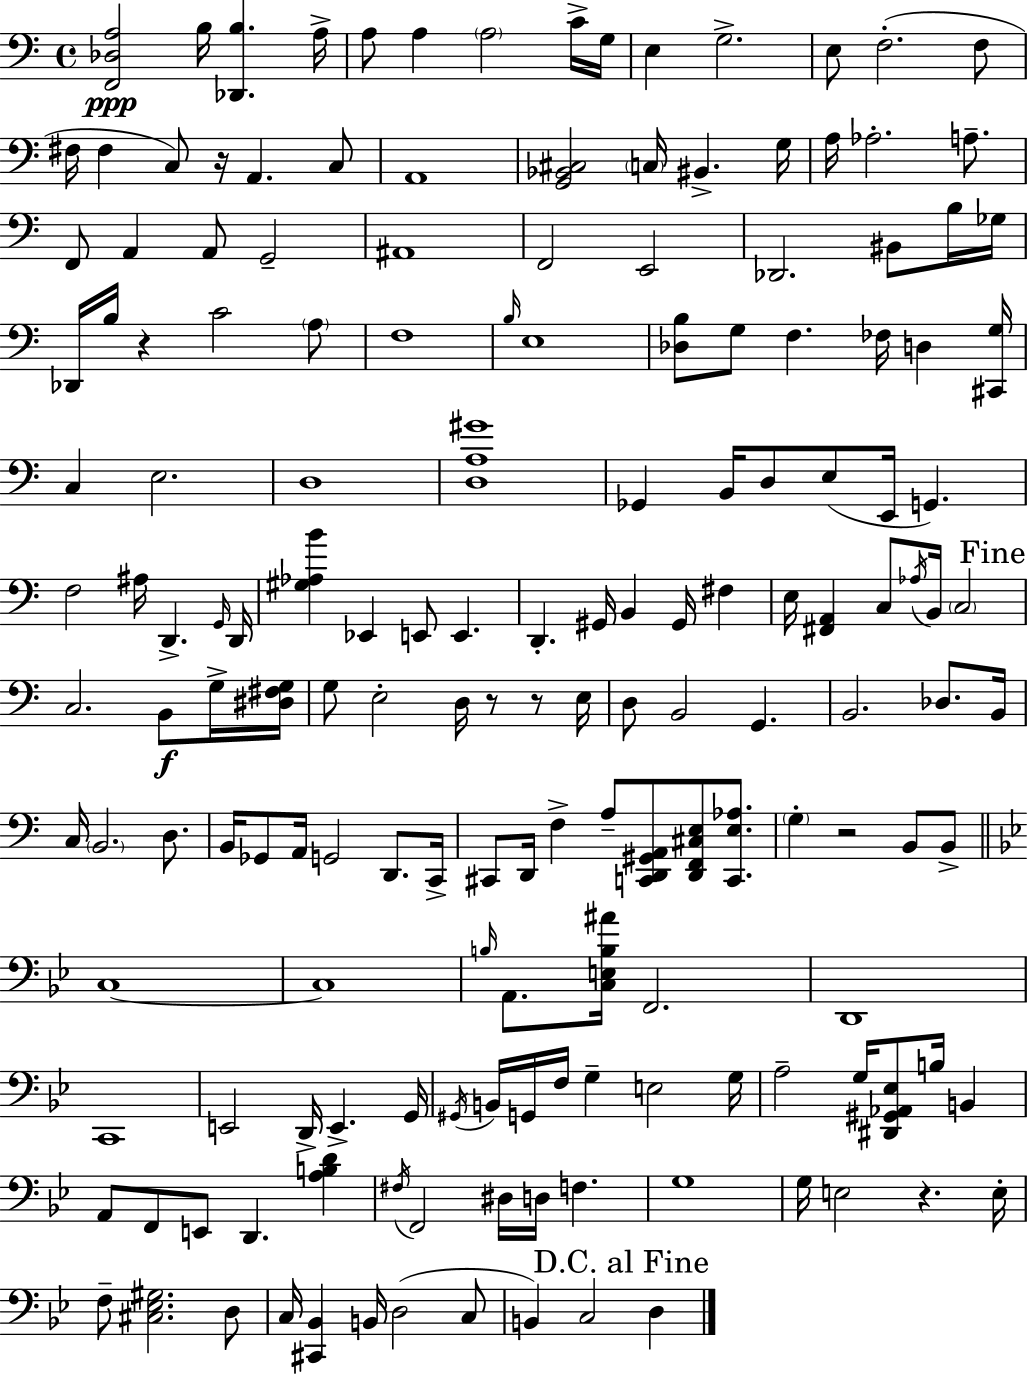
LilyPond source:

{
  \clef bass
  \time 4/4
  \defaultTimeSignature
  \key c \major
  <f, des a>2\ppp b16 <des, b>4. a16-> | a8 a4 \parenthesize a2 c'16-> g16 | e4 g2.-> | e8 f2.-.( f8 | \break fis16 fis4 c8) r16 a,4. c8 | a,1 | <g, bes, cis>2 \parenthesize c16 bis,4.-> g16 | a16 aes2.-. a8.-- | \break f,8 a,4 a,8 g,2-- | ais,1 | f,2 e,2 | des,2. bis,8 b16 ges16 | \break des,16 b16 r4 c'2 \parenthesize a8 | f1 | \grace { b16 } e1 | <des b>8 g8 f4. fes16 d4 <cis, g>16 | \break c4 e2. | d1 | <d a gis'>1 | ges,4 b,16 d8 e8( e,16 g,4.) | \break f2 ais16 d,4.-> \grace { g,16 } d,16 | <gis aes b'>4 ees,4 e,8 e,4. | d,4.-. gis,16 b,4 gis,16 fis4 | e16 <fis, a,>4 c8 \acciaccatura { aes16 } b,16 \parenthesize c2 | \break \once \override Score.RehearsalMark.break-visibility = #begin-of-line-invisible \once \override Score.RehearsalMark.self-alignment-X = #RIGHT \mark "Fine" c2. b,8\f g16-> <dis fis g>16 | g8 e2-. d16 r8 r8 e16 | d8 b,2 g,4. | b,2. des8. b,16 | \break c16 \parenthesize b,2. d8. | b,16 ges,8 a,16 g,2 d,8. c,16-> | cis,8 d,16 f4-> a8-- <c, d, gis, a,>8 <d, f, cis e>8 <c, e aes>8. | \parenthesize g4-. r2 b,8 b,8-> | \break \bar "||" \break \key g \minor c1~ | c1 | \grace { b16 } a,8. <c e b ais'>16 f,2. | d,1 | \break c,1 | e,2 d,16-> e,4.-> g,16 | \acciaccatura { gis,16 } b,16 g,16 f16 g4-- e2 g16 | a2-- g16 <dis, gis, aes, ees>8 b16 b,4 | \break a,8 f,8 e,8 d,4. <a b d'>4 | \acciaccatura { fis16 } f,2 dis16 d16 f4. | g1 | g16 e2 r4. e16-. | \break f8-- <cis ees gis>2. d8 | c16 <cis, bes,>4 b,16 d2( c8 | b,4) c2 d4 | \once \override Score.RehearsalMark.break-visibility = #begin-of-line-invisible \once \override Score.RehearsalMark.self-alignment-X = #RIGHT \mark "D.C. al Fine" \bar "|."
}